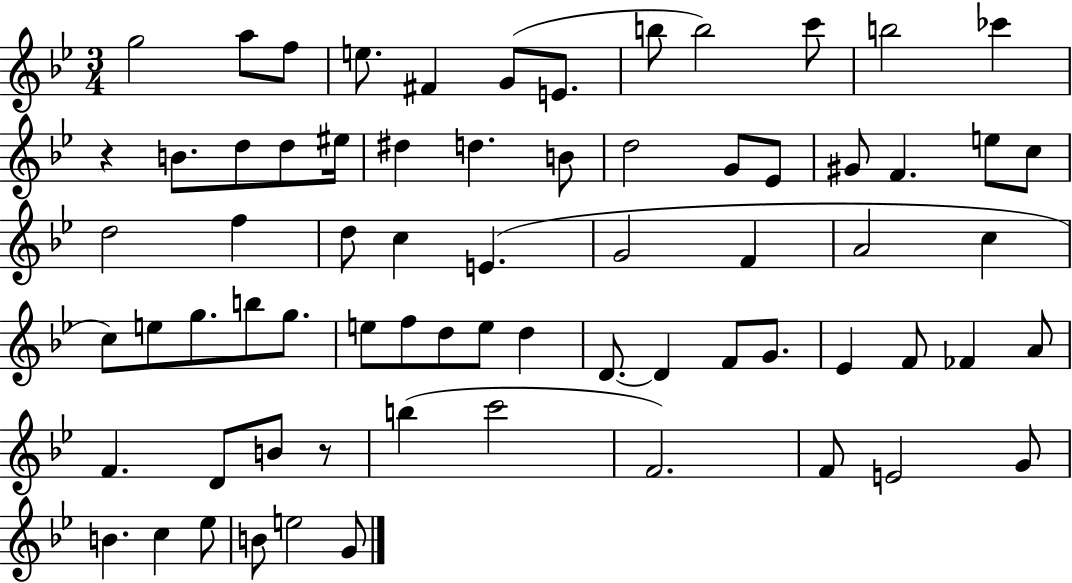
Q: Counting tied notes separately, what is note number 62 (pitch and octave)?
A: G4